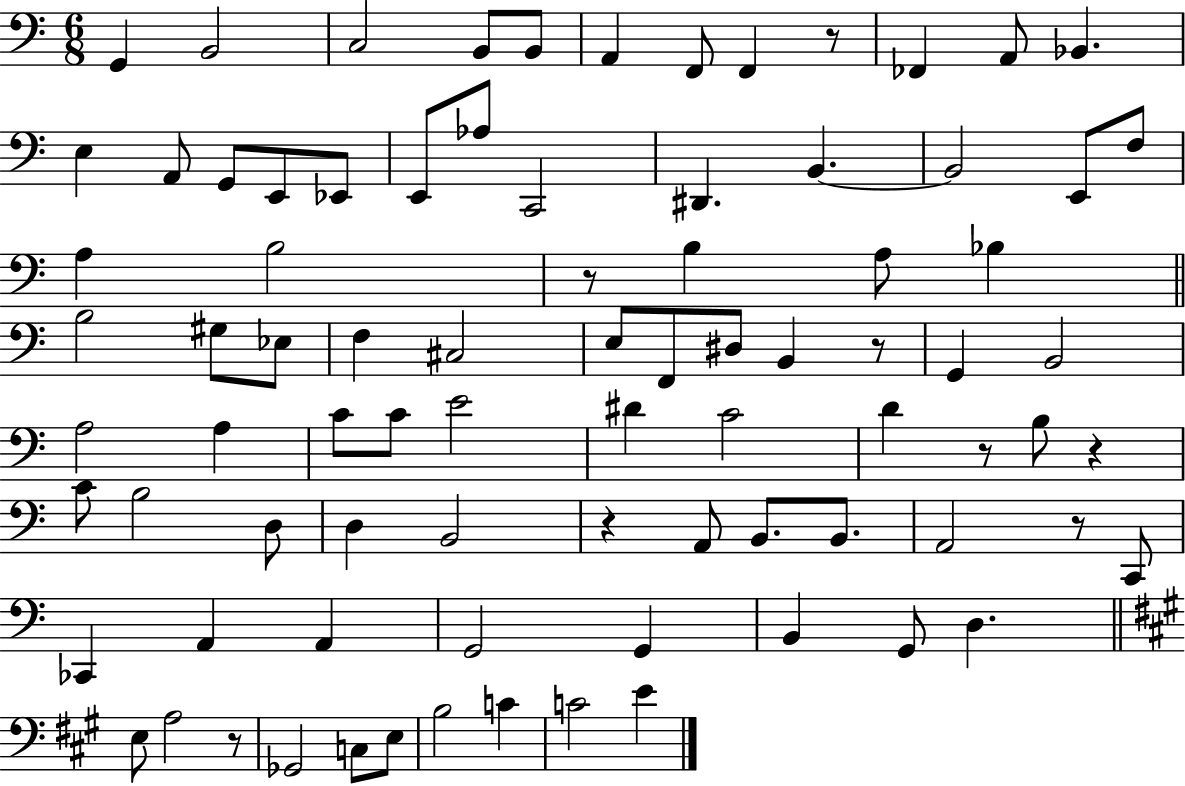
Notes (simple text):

G2/q B2/h C3/h B2/e B2/e A2/q F2/e F2/q R/e Fb2/q A2/e Bb2/q. E3/q A2/e G2/e E2/e Eb2/e E2/e Ab3/e C2/h D#2/q. B2/q. B2/h E2/e F3/e A3/q B3/h R/e B3/q A3/e Bb3/q B3/h G#3/e Eb3/e F3/q C#3/h E3/e F2/e D#3/e B2/q R/e G2/q B2/h A3/h A3/q C4/e C4/e E4/h D#4/q C4/h D4/q R/e B3/e R/q C4/e B3/h D3/e D3/q B2/h R/q A2/e B2/e. B2/e. A2/h R/e C2/e Cb2/q A2/q A2/q G2/h G2/q B2/q G2/e D3/q. E3/e A3/h R/e Gb2/h C3/e E3/e B3/h C4/q C4/h E4/q